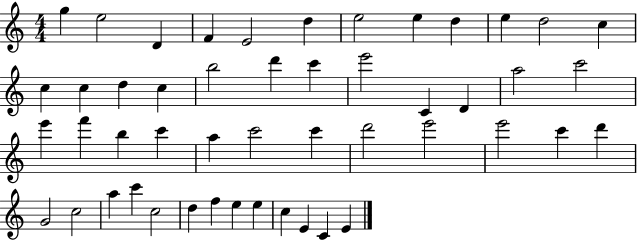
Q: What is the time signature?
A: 4/4